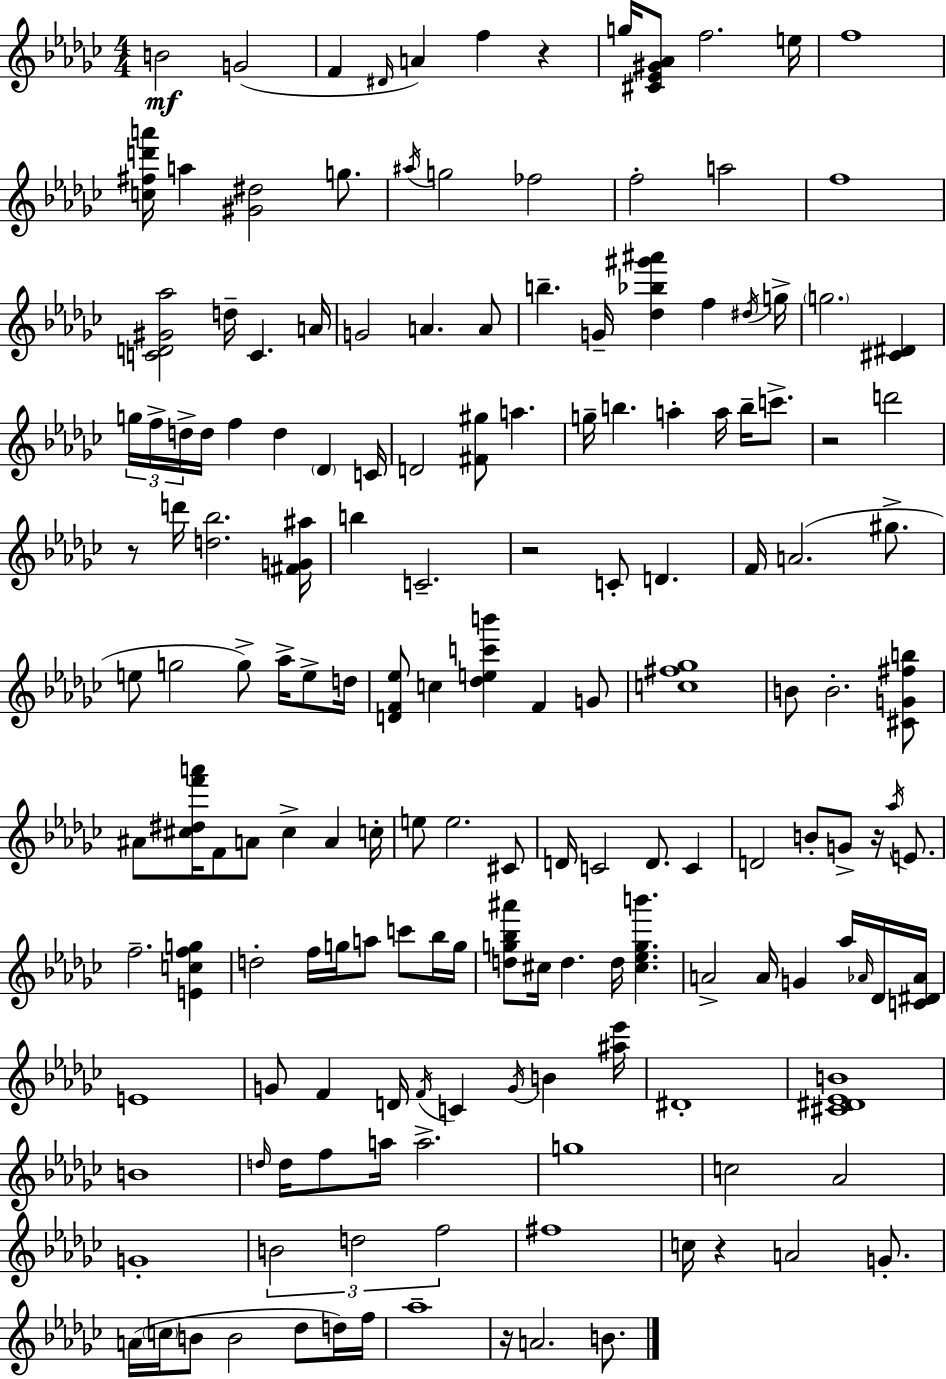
{
  \clef treble
  \numericTimeSignature
  \time 4/4
  \key ees \minor
  b'2\mf g'2( | f'4 \grace { dis'16 } a'4) f''4 r4 | g''16 <cis' ees' gis' aes'>8 f''2. e''16 | f''1 | \break <c'' fis'' d''' a'''>16 a''4 <gis' dis''>2 g''8. | \acciaccatura { ais''16 } g''2 fes''2 | f''2-. a''2 | f''1 | \break <c' d' gis' aes''>2 d''16-- c'4. a'16 | g'2 a'4. a'8 | b''4.-- g'16-- <des'' bes'' gis''' ais'''>4 f''4 \acciaccatura { dis''16 } g''16-> | \parenthesize g''2. <cis' dis'>4 | \break \tuplet 3/2 { g''16 f''16-> d''16-> } d''16 f''4 d''4 \parenthesize des'4 c'16 | d'2 <fis' gis''>8 a''4. | g''16-- b''4. a''4-. a''16 b''16-- c'''8.-> | r2 d'''2 | \break r8 d'''16 <d'' bes''>2. <fis' g' ais''>16 | b''4 c'2.-- | r2 c'8-. d'4. | f'16 a'2.( gis''8.-> | \break e''8 g''2 g''8->) aes''16-> e''8-> d''16 | <d' f' ees''>8 c''4 <des'' e'' c''' b'''>4 f'4 g'8 | <c'' fis'' ges''>1 | b'8 b'2.-. <cis' g' fis'' b''>8 | \break ais'8 <cis'' dis'' f''' a'''>16 f'8 a'8 cis''4-> a'4 c''16-. | e''8 e''2. cis'8 | d'16 c'2 d'8. c'4 | d'2 b'8-. g'8-> r16 \acciaccatura { aes''16 } e'8. | \break f''2.-- <e' c'' f'' g''>4 | d''2-. f''16 g''16 a''8 c'''8 bes''16 g''16 | <d'' g'' bes'' ais'''>8 cis''16 d''4. d''16 <cis'' ees'' g'' b'''>4. | a'2-> a'16 g'4 aes''16 \grace { aes'16 } des'16 <c' dis' aes'>16 | \break e'1 | g'8 f'4 d'16 \acciaccatura { f'16 } c'4 \acciaccatura { g'16 } b'4 <ais'' ees'''>16 | dis'1-. | <cis' dis' ees' b'>1 | \break b'1 | \grace { d''16 } d''16 f''8 a''16 a''2.-> | g''1 | c''2 aes'2 | \break g'1-. | \tuplet 3/2 { b'2 d''2 f''2 } | fis''1 | c''16 r4 a'2 g'8.-. | \break a'16( \parenthesize c''16 b'8 b'2 des''8 d''16) f''16 | aes''1-- | r16 a'2. b'8. | \bar "|."
}